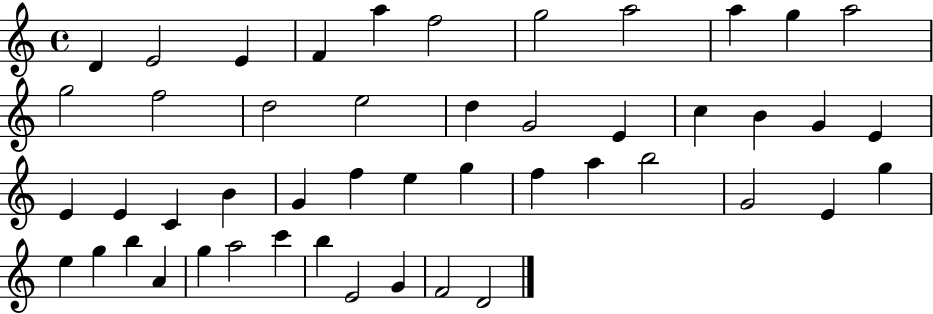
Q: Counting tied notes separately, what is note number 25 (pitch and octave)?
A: C4